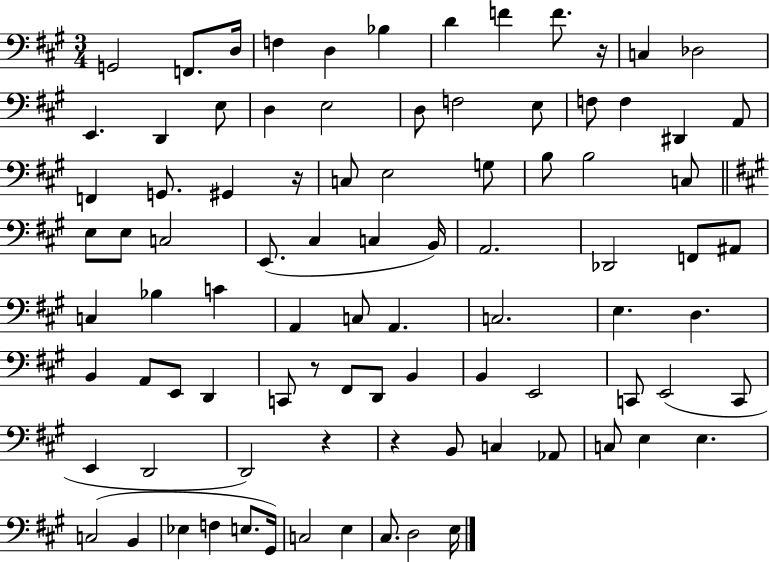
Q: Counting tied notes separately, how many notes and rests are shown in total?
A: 90